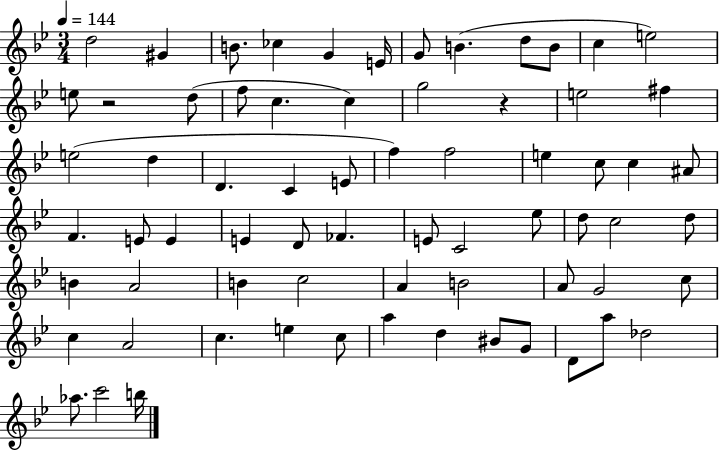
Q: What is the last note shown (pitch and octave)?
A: B5